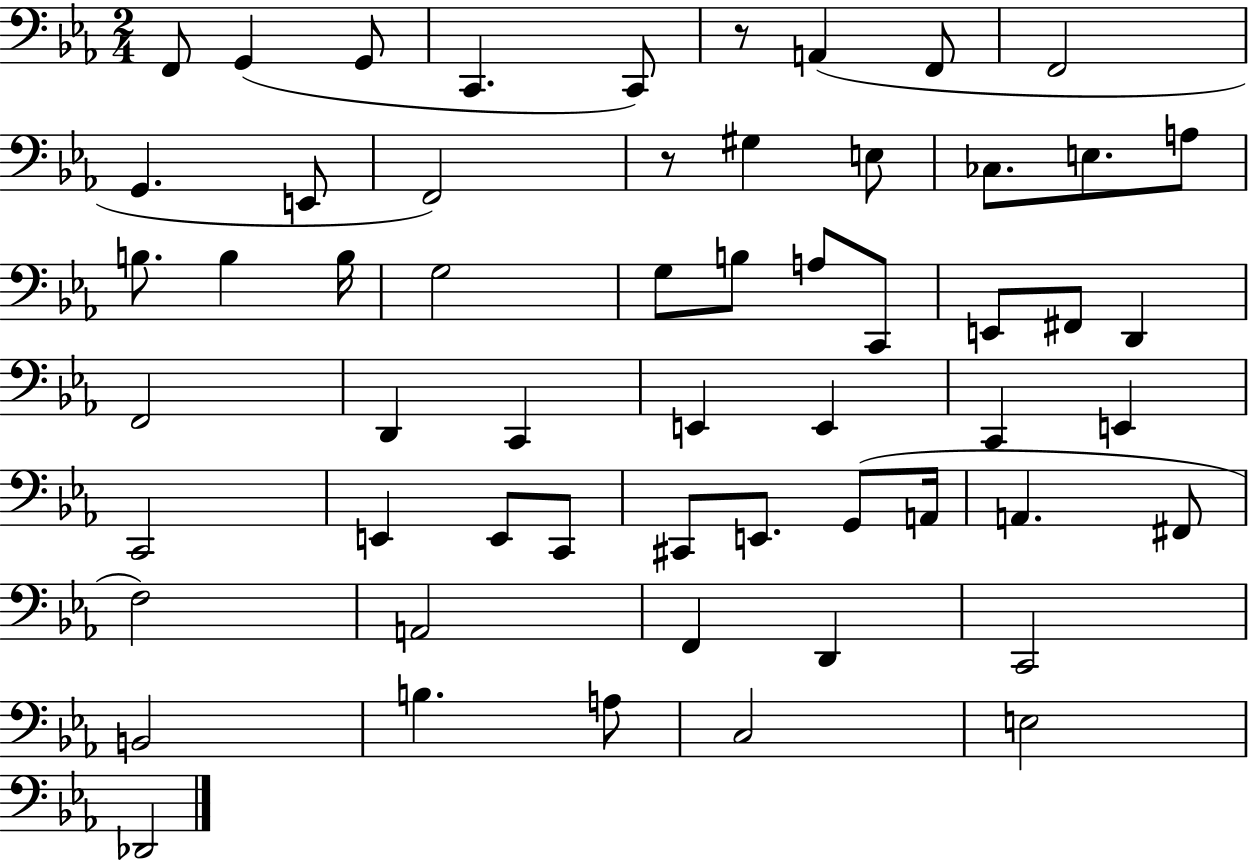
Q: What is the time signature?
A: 2/4